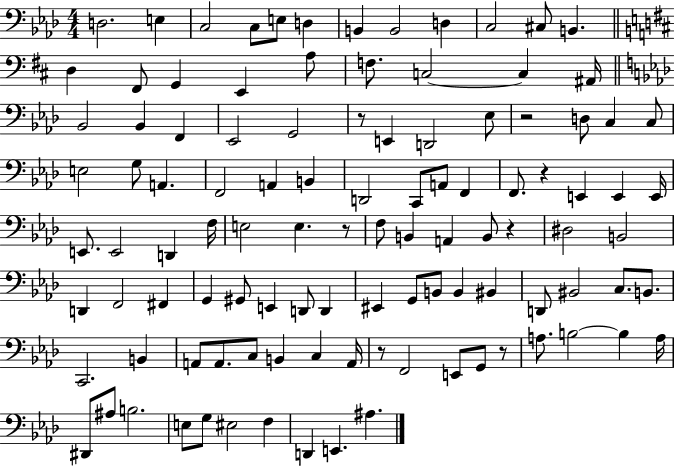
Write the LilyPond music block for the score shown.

{
  \clef bass
  \numericTimeSignature
  \time 4/4
  \key aes \major
  d2. e4 | c2 c8 e8 d4 | b,4 b,2 d4 | c2 cis8 b,4. | \break \bar "||" \break \key b \minor d4 fis,8 g,4 e,4 a8 | f8. c2~ c4 ais,16 | \bar "||" \break \key aes \major bes,2 bes,4 f,4 | ees,2 g,2 | r8 e,4 d,2 ees8 | r2 d8 c4 c8 | \break e2 g8 a,4. | f,2 a,4 b,4 | d,2 c,8 a,8 f,4 | f,8. r4 e,4 e,4 e,16 | \break e,8. e,2 d,4 f16 | e2 e4. r8 | f8 b,4 a,4 b,8 r4 | dis2 b,2 | \break d,4 f,2 fis,4 | g,4 gis,8 e,4 d,8 d,4 | eis,4 g,8 b,8 b,4 bis,4 | d,8 bis,2 c8. b,8. | \break c,2. b,4 | a,8 a,8. c8 b,4 c4 a,16 | r8 f,2 e,8 g,8 r8 | a8. b2~ b4 a16 | \break dis,8 ais8 b2. | e8 g8 eis2 f4 | d,4 e,4. ais4. | \bar "|."
}